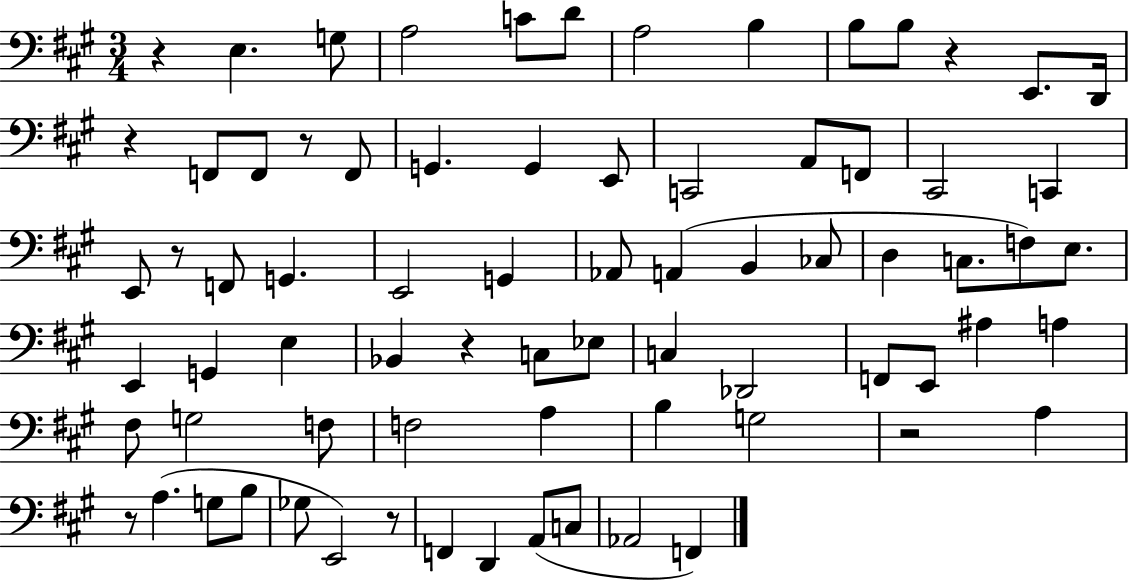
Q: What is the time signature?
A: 3/4